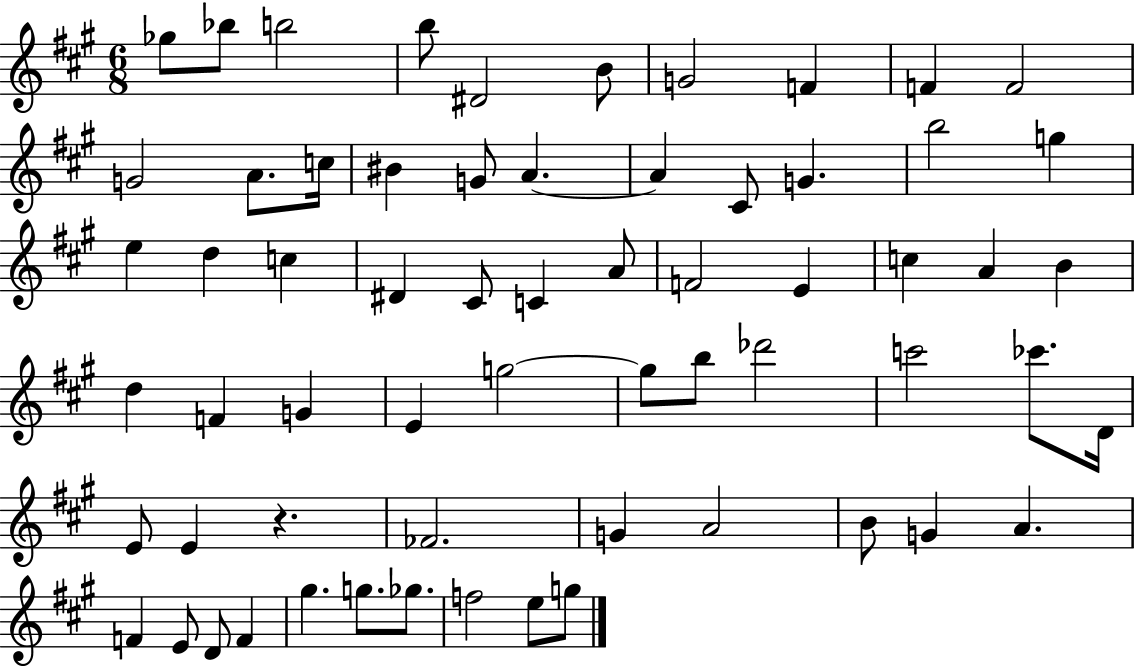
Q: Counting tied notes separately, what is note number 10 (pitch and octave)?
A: F4